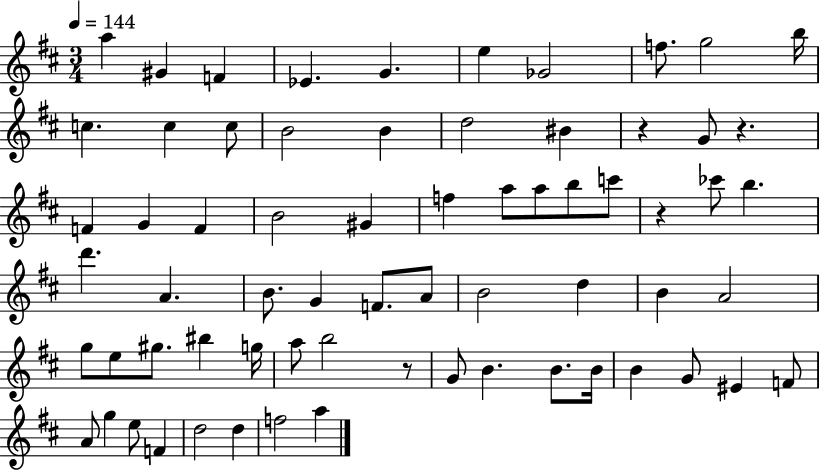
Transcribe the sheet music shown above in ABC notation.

X:1
T:
M:3/4
L:1/8
Q:1/4=144
K:D
a2 ^G2 =F2 | _E3 G3 | e2 _G4 | =f3/2 g4 b/2 |
=c3 =c2 =c | B4 B2 | d4 ^B2 | z2 G z3 |
=F2 G2 =F2 | B4 ^G2 | =f2 a a b =c' | z2 _c' b3 |
d'3 A3 | B3/2 G2 =F3/2 A | B4 d2 | B2 A4 |
g e ^g3/2 ^b2 =g/2 | a b4 z | G B3 B3/2 B/2 | B2 G ^E2 =F |
A g2 e =F2 | d4 d2 | =f4 a2 |]